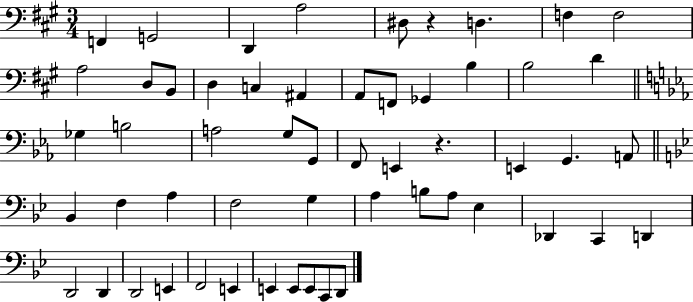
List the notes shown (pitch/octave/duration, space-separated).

F2/q G2/h D2/q A3/h D#3/e R/q D3/q. F3/q F3/h A3/h D3/e B2/e D3/q C3/q A#2/q A2/e F2/e Gb2/q B3/q B3/h D4/q Gb3/q B3/h A3/h G3/e G2/e F2/e E2/q R/q. E2/q G2/q. A2/e Bb2/q F3/q A3/q F3/h G3/q A3/q B3/e A3/e Eb3/q Db2/q C2/q D2/q D2/h D2/q D2/h E2/q F2/h E2/q E2/q E2/e E2/e C2/e D2/e